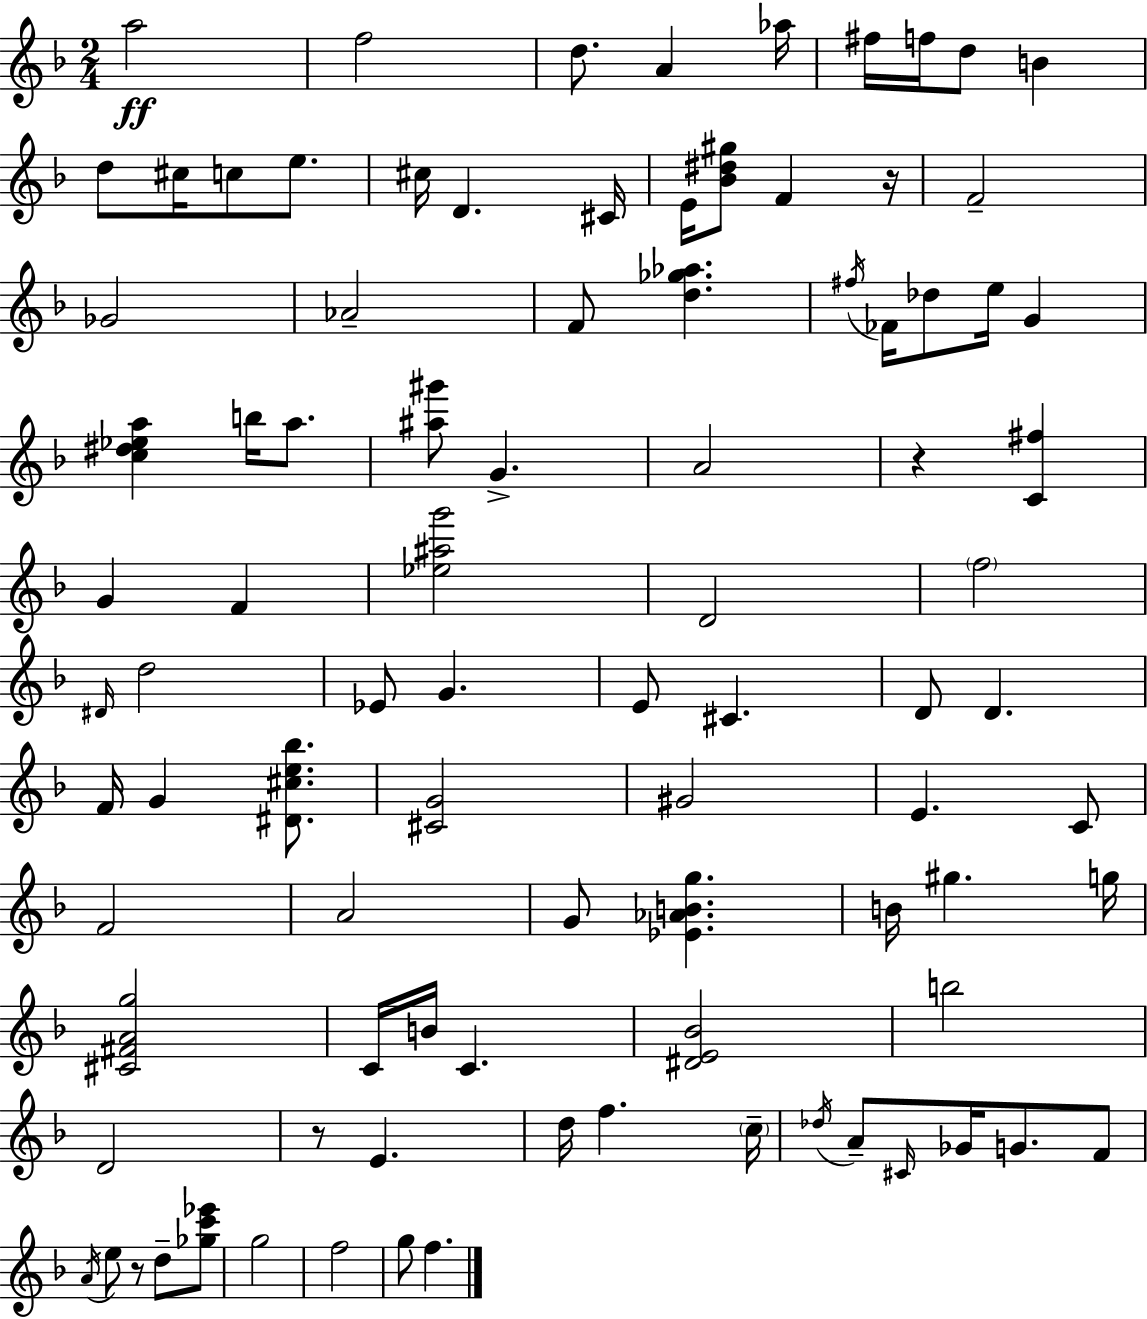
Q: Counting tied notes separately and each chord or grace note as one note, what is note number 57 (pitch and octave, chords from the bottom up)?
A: F4